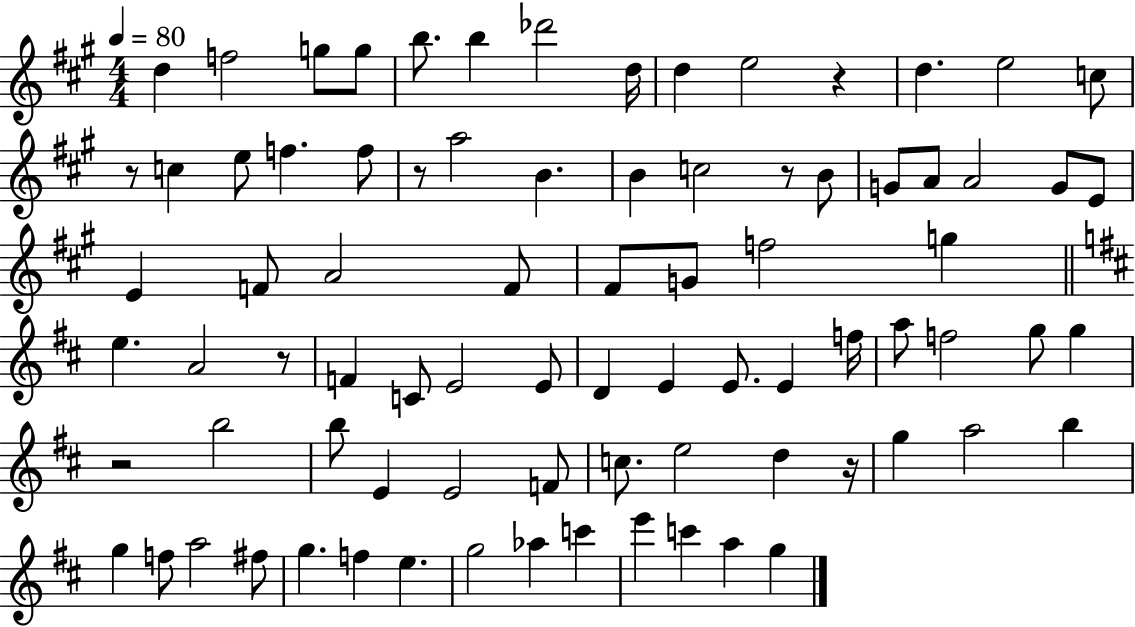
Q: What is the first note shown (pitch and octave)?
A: D5